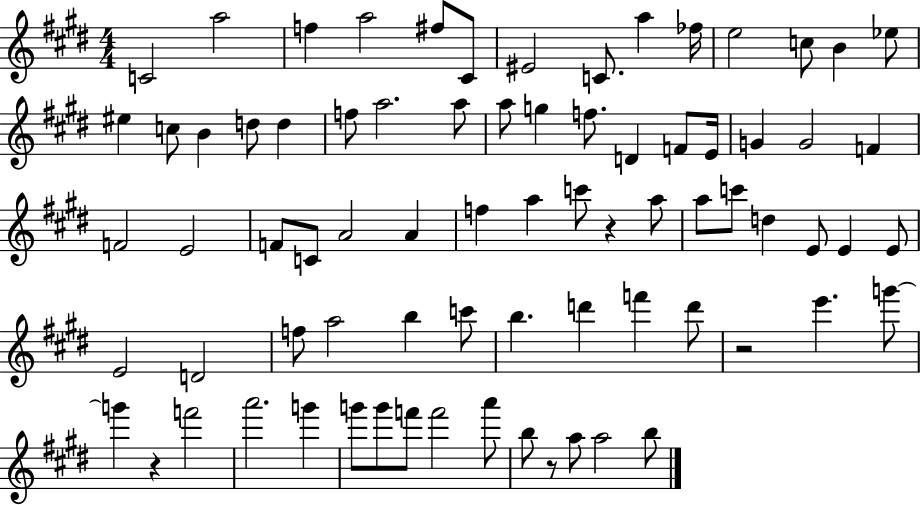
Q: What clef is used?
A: treble